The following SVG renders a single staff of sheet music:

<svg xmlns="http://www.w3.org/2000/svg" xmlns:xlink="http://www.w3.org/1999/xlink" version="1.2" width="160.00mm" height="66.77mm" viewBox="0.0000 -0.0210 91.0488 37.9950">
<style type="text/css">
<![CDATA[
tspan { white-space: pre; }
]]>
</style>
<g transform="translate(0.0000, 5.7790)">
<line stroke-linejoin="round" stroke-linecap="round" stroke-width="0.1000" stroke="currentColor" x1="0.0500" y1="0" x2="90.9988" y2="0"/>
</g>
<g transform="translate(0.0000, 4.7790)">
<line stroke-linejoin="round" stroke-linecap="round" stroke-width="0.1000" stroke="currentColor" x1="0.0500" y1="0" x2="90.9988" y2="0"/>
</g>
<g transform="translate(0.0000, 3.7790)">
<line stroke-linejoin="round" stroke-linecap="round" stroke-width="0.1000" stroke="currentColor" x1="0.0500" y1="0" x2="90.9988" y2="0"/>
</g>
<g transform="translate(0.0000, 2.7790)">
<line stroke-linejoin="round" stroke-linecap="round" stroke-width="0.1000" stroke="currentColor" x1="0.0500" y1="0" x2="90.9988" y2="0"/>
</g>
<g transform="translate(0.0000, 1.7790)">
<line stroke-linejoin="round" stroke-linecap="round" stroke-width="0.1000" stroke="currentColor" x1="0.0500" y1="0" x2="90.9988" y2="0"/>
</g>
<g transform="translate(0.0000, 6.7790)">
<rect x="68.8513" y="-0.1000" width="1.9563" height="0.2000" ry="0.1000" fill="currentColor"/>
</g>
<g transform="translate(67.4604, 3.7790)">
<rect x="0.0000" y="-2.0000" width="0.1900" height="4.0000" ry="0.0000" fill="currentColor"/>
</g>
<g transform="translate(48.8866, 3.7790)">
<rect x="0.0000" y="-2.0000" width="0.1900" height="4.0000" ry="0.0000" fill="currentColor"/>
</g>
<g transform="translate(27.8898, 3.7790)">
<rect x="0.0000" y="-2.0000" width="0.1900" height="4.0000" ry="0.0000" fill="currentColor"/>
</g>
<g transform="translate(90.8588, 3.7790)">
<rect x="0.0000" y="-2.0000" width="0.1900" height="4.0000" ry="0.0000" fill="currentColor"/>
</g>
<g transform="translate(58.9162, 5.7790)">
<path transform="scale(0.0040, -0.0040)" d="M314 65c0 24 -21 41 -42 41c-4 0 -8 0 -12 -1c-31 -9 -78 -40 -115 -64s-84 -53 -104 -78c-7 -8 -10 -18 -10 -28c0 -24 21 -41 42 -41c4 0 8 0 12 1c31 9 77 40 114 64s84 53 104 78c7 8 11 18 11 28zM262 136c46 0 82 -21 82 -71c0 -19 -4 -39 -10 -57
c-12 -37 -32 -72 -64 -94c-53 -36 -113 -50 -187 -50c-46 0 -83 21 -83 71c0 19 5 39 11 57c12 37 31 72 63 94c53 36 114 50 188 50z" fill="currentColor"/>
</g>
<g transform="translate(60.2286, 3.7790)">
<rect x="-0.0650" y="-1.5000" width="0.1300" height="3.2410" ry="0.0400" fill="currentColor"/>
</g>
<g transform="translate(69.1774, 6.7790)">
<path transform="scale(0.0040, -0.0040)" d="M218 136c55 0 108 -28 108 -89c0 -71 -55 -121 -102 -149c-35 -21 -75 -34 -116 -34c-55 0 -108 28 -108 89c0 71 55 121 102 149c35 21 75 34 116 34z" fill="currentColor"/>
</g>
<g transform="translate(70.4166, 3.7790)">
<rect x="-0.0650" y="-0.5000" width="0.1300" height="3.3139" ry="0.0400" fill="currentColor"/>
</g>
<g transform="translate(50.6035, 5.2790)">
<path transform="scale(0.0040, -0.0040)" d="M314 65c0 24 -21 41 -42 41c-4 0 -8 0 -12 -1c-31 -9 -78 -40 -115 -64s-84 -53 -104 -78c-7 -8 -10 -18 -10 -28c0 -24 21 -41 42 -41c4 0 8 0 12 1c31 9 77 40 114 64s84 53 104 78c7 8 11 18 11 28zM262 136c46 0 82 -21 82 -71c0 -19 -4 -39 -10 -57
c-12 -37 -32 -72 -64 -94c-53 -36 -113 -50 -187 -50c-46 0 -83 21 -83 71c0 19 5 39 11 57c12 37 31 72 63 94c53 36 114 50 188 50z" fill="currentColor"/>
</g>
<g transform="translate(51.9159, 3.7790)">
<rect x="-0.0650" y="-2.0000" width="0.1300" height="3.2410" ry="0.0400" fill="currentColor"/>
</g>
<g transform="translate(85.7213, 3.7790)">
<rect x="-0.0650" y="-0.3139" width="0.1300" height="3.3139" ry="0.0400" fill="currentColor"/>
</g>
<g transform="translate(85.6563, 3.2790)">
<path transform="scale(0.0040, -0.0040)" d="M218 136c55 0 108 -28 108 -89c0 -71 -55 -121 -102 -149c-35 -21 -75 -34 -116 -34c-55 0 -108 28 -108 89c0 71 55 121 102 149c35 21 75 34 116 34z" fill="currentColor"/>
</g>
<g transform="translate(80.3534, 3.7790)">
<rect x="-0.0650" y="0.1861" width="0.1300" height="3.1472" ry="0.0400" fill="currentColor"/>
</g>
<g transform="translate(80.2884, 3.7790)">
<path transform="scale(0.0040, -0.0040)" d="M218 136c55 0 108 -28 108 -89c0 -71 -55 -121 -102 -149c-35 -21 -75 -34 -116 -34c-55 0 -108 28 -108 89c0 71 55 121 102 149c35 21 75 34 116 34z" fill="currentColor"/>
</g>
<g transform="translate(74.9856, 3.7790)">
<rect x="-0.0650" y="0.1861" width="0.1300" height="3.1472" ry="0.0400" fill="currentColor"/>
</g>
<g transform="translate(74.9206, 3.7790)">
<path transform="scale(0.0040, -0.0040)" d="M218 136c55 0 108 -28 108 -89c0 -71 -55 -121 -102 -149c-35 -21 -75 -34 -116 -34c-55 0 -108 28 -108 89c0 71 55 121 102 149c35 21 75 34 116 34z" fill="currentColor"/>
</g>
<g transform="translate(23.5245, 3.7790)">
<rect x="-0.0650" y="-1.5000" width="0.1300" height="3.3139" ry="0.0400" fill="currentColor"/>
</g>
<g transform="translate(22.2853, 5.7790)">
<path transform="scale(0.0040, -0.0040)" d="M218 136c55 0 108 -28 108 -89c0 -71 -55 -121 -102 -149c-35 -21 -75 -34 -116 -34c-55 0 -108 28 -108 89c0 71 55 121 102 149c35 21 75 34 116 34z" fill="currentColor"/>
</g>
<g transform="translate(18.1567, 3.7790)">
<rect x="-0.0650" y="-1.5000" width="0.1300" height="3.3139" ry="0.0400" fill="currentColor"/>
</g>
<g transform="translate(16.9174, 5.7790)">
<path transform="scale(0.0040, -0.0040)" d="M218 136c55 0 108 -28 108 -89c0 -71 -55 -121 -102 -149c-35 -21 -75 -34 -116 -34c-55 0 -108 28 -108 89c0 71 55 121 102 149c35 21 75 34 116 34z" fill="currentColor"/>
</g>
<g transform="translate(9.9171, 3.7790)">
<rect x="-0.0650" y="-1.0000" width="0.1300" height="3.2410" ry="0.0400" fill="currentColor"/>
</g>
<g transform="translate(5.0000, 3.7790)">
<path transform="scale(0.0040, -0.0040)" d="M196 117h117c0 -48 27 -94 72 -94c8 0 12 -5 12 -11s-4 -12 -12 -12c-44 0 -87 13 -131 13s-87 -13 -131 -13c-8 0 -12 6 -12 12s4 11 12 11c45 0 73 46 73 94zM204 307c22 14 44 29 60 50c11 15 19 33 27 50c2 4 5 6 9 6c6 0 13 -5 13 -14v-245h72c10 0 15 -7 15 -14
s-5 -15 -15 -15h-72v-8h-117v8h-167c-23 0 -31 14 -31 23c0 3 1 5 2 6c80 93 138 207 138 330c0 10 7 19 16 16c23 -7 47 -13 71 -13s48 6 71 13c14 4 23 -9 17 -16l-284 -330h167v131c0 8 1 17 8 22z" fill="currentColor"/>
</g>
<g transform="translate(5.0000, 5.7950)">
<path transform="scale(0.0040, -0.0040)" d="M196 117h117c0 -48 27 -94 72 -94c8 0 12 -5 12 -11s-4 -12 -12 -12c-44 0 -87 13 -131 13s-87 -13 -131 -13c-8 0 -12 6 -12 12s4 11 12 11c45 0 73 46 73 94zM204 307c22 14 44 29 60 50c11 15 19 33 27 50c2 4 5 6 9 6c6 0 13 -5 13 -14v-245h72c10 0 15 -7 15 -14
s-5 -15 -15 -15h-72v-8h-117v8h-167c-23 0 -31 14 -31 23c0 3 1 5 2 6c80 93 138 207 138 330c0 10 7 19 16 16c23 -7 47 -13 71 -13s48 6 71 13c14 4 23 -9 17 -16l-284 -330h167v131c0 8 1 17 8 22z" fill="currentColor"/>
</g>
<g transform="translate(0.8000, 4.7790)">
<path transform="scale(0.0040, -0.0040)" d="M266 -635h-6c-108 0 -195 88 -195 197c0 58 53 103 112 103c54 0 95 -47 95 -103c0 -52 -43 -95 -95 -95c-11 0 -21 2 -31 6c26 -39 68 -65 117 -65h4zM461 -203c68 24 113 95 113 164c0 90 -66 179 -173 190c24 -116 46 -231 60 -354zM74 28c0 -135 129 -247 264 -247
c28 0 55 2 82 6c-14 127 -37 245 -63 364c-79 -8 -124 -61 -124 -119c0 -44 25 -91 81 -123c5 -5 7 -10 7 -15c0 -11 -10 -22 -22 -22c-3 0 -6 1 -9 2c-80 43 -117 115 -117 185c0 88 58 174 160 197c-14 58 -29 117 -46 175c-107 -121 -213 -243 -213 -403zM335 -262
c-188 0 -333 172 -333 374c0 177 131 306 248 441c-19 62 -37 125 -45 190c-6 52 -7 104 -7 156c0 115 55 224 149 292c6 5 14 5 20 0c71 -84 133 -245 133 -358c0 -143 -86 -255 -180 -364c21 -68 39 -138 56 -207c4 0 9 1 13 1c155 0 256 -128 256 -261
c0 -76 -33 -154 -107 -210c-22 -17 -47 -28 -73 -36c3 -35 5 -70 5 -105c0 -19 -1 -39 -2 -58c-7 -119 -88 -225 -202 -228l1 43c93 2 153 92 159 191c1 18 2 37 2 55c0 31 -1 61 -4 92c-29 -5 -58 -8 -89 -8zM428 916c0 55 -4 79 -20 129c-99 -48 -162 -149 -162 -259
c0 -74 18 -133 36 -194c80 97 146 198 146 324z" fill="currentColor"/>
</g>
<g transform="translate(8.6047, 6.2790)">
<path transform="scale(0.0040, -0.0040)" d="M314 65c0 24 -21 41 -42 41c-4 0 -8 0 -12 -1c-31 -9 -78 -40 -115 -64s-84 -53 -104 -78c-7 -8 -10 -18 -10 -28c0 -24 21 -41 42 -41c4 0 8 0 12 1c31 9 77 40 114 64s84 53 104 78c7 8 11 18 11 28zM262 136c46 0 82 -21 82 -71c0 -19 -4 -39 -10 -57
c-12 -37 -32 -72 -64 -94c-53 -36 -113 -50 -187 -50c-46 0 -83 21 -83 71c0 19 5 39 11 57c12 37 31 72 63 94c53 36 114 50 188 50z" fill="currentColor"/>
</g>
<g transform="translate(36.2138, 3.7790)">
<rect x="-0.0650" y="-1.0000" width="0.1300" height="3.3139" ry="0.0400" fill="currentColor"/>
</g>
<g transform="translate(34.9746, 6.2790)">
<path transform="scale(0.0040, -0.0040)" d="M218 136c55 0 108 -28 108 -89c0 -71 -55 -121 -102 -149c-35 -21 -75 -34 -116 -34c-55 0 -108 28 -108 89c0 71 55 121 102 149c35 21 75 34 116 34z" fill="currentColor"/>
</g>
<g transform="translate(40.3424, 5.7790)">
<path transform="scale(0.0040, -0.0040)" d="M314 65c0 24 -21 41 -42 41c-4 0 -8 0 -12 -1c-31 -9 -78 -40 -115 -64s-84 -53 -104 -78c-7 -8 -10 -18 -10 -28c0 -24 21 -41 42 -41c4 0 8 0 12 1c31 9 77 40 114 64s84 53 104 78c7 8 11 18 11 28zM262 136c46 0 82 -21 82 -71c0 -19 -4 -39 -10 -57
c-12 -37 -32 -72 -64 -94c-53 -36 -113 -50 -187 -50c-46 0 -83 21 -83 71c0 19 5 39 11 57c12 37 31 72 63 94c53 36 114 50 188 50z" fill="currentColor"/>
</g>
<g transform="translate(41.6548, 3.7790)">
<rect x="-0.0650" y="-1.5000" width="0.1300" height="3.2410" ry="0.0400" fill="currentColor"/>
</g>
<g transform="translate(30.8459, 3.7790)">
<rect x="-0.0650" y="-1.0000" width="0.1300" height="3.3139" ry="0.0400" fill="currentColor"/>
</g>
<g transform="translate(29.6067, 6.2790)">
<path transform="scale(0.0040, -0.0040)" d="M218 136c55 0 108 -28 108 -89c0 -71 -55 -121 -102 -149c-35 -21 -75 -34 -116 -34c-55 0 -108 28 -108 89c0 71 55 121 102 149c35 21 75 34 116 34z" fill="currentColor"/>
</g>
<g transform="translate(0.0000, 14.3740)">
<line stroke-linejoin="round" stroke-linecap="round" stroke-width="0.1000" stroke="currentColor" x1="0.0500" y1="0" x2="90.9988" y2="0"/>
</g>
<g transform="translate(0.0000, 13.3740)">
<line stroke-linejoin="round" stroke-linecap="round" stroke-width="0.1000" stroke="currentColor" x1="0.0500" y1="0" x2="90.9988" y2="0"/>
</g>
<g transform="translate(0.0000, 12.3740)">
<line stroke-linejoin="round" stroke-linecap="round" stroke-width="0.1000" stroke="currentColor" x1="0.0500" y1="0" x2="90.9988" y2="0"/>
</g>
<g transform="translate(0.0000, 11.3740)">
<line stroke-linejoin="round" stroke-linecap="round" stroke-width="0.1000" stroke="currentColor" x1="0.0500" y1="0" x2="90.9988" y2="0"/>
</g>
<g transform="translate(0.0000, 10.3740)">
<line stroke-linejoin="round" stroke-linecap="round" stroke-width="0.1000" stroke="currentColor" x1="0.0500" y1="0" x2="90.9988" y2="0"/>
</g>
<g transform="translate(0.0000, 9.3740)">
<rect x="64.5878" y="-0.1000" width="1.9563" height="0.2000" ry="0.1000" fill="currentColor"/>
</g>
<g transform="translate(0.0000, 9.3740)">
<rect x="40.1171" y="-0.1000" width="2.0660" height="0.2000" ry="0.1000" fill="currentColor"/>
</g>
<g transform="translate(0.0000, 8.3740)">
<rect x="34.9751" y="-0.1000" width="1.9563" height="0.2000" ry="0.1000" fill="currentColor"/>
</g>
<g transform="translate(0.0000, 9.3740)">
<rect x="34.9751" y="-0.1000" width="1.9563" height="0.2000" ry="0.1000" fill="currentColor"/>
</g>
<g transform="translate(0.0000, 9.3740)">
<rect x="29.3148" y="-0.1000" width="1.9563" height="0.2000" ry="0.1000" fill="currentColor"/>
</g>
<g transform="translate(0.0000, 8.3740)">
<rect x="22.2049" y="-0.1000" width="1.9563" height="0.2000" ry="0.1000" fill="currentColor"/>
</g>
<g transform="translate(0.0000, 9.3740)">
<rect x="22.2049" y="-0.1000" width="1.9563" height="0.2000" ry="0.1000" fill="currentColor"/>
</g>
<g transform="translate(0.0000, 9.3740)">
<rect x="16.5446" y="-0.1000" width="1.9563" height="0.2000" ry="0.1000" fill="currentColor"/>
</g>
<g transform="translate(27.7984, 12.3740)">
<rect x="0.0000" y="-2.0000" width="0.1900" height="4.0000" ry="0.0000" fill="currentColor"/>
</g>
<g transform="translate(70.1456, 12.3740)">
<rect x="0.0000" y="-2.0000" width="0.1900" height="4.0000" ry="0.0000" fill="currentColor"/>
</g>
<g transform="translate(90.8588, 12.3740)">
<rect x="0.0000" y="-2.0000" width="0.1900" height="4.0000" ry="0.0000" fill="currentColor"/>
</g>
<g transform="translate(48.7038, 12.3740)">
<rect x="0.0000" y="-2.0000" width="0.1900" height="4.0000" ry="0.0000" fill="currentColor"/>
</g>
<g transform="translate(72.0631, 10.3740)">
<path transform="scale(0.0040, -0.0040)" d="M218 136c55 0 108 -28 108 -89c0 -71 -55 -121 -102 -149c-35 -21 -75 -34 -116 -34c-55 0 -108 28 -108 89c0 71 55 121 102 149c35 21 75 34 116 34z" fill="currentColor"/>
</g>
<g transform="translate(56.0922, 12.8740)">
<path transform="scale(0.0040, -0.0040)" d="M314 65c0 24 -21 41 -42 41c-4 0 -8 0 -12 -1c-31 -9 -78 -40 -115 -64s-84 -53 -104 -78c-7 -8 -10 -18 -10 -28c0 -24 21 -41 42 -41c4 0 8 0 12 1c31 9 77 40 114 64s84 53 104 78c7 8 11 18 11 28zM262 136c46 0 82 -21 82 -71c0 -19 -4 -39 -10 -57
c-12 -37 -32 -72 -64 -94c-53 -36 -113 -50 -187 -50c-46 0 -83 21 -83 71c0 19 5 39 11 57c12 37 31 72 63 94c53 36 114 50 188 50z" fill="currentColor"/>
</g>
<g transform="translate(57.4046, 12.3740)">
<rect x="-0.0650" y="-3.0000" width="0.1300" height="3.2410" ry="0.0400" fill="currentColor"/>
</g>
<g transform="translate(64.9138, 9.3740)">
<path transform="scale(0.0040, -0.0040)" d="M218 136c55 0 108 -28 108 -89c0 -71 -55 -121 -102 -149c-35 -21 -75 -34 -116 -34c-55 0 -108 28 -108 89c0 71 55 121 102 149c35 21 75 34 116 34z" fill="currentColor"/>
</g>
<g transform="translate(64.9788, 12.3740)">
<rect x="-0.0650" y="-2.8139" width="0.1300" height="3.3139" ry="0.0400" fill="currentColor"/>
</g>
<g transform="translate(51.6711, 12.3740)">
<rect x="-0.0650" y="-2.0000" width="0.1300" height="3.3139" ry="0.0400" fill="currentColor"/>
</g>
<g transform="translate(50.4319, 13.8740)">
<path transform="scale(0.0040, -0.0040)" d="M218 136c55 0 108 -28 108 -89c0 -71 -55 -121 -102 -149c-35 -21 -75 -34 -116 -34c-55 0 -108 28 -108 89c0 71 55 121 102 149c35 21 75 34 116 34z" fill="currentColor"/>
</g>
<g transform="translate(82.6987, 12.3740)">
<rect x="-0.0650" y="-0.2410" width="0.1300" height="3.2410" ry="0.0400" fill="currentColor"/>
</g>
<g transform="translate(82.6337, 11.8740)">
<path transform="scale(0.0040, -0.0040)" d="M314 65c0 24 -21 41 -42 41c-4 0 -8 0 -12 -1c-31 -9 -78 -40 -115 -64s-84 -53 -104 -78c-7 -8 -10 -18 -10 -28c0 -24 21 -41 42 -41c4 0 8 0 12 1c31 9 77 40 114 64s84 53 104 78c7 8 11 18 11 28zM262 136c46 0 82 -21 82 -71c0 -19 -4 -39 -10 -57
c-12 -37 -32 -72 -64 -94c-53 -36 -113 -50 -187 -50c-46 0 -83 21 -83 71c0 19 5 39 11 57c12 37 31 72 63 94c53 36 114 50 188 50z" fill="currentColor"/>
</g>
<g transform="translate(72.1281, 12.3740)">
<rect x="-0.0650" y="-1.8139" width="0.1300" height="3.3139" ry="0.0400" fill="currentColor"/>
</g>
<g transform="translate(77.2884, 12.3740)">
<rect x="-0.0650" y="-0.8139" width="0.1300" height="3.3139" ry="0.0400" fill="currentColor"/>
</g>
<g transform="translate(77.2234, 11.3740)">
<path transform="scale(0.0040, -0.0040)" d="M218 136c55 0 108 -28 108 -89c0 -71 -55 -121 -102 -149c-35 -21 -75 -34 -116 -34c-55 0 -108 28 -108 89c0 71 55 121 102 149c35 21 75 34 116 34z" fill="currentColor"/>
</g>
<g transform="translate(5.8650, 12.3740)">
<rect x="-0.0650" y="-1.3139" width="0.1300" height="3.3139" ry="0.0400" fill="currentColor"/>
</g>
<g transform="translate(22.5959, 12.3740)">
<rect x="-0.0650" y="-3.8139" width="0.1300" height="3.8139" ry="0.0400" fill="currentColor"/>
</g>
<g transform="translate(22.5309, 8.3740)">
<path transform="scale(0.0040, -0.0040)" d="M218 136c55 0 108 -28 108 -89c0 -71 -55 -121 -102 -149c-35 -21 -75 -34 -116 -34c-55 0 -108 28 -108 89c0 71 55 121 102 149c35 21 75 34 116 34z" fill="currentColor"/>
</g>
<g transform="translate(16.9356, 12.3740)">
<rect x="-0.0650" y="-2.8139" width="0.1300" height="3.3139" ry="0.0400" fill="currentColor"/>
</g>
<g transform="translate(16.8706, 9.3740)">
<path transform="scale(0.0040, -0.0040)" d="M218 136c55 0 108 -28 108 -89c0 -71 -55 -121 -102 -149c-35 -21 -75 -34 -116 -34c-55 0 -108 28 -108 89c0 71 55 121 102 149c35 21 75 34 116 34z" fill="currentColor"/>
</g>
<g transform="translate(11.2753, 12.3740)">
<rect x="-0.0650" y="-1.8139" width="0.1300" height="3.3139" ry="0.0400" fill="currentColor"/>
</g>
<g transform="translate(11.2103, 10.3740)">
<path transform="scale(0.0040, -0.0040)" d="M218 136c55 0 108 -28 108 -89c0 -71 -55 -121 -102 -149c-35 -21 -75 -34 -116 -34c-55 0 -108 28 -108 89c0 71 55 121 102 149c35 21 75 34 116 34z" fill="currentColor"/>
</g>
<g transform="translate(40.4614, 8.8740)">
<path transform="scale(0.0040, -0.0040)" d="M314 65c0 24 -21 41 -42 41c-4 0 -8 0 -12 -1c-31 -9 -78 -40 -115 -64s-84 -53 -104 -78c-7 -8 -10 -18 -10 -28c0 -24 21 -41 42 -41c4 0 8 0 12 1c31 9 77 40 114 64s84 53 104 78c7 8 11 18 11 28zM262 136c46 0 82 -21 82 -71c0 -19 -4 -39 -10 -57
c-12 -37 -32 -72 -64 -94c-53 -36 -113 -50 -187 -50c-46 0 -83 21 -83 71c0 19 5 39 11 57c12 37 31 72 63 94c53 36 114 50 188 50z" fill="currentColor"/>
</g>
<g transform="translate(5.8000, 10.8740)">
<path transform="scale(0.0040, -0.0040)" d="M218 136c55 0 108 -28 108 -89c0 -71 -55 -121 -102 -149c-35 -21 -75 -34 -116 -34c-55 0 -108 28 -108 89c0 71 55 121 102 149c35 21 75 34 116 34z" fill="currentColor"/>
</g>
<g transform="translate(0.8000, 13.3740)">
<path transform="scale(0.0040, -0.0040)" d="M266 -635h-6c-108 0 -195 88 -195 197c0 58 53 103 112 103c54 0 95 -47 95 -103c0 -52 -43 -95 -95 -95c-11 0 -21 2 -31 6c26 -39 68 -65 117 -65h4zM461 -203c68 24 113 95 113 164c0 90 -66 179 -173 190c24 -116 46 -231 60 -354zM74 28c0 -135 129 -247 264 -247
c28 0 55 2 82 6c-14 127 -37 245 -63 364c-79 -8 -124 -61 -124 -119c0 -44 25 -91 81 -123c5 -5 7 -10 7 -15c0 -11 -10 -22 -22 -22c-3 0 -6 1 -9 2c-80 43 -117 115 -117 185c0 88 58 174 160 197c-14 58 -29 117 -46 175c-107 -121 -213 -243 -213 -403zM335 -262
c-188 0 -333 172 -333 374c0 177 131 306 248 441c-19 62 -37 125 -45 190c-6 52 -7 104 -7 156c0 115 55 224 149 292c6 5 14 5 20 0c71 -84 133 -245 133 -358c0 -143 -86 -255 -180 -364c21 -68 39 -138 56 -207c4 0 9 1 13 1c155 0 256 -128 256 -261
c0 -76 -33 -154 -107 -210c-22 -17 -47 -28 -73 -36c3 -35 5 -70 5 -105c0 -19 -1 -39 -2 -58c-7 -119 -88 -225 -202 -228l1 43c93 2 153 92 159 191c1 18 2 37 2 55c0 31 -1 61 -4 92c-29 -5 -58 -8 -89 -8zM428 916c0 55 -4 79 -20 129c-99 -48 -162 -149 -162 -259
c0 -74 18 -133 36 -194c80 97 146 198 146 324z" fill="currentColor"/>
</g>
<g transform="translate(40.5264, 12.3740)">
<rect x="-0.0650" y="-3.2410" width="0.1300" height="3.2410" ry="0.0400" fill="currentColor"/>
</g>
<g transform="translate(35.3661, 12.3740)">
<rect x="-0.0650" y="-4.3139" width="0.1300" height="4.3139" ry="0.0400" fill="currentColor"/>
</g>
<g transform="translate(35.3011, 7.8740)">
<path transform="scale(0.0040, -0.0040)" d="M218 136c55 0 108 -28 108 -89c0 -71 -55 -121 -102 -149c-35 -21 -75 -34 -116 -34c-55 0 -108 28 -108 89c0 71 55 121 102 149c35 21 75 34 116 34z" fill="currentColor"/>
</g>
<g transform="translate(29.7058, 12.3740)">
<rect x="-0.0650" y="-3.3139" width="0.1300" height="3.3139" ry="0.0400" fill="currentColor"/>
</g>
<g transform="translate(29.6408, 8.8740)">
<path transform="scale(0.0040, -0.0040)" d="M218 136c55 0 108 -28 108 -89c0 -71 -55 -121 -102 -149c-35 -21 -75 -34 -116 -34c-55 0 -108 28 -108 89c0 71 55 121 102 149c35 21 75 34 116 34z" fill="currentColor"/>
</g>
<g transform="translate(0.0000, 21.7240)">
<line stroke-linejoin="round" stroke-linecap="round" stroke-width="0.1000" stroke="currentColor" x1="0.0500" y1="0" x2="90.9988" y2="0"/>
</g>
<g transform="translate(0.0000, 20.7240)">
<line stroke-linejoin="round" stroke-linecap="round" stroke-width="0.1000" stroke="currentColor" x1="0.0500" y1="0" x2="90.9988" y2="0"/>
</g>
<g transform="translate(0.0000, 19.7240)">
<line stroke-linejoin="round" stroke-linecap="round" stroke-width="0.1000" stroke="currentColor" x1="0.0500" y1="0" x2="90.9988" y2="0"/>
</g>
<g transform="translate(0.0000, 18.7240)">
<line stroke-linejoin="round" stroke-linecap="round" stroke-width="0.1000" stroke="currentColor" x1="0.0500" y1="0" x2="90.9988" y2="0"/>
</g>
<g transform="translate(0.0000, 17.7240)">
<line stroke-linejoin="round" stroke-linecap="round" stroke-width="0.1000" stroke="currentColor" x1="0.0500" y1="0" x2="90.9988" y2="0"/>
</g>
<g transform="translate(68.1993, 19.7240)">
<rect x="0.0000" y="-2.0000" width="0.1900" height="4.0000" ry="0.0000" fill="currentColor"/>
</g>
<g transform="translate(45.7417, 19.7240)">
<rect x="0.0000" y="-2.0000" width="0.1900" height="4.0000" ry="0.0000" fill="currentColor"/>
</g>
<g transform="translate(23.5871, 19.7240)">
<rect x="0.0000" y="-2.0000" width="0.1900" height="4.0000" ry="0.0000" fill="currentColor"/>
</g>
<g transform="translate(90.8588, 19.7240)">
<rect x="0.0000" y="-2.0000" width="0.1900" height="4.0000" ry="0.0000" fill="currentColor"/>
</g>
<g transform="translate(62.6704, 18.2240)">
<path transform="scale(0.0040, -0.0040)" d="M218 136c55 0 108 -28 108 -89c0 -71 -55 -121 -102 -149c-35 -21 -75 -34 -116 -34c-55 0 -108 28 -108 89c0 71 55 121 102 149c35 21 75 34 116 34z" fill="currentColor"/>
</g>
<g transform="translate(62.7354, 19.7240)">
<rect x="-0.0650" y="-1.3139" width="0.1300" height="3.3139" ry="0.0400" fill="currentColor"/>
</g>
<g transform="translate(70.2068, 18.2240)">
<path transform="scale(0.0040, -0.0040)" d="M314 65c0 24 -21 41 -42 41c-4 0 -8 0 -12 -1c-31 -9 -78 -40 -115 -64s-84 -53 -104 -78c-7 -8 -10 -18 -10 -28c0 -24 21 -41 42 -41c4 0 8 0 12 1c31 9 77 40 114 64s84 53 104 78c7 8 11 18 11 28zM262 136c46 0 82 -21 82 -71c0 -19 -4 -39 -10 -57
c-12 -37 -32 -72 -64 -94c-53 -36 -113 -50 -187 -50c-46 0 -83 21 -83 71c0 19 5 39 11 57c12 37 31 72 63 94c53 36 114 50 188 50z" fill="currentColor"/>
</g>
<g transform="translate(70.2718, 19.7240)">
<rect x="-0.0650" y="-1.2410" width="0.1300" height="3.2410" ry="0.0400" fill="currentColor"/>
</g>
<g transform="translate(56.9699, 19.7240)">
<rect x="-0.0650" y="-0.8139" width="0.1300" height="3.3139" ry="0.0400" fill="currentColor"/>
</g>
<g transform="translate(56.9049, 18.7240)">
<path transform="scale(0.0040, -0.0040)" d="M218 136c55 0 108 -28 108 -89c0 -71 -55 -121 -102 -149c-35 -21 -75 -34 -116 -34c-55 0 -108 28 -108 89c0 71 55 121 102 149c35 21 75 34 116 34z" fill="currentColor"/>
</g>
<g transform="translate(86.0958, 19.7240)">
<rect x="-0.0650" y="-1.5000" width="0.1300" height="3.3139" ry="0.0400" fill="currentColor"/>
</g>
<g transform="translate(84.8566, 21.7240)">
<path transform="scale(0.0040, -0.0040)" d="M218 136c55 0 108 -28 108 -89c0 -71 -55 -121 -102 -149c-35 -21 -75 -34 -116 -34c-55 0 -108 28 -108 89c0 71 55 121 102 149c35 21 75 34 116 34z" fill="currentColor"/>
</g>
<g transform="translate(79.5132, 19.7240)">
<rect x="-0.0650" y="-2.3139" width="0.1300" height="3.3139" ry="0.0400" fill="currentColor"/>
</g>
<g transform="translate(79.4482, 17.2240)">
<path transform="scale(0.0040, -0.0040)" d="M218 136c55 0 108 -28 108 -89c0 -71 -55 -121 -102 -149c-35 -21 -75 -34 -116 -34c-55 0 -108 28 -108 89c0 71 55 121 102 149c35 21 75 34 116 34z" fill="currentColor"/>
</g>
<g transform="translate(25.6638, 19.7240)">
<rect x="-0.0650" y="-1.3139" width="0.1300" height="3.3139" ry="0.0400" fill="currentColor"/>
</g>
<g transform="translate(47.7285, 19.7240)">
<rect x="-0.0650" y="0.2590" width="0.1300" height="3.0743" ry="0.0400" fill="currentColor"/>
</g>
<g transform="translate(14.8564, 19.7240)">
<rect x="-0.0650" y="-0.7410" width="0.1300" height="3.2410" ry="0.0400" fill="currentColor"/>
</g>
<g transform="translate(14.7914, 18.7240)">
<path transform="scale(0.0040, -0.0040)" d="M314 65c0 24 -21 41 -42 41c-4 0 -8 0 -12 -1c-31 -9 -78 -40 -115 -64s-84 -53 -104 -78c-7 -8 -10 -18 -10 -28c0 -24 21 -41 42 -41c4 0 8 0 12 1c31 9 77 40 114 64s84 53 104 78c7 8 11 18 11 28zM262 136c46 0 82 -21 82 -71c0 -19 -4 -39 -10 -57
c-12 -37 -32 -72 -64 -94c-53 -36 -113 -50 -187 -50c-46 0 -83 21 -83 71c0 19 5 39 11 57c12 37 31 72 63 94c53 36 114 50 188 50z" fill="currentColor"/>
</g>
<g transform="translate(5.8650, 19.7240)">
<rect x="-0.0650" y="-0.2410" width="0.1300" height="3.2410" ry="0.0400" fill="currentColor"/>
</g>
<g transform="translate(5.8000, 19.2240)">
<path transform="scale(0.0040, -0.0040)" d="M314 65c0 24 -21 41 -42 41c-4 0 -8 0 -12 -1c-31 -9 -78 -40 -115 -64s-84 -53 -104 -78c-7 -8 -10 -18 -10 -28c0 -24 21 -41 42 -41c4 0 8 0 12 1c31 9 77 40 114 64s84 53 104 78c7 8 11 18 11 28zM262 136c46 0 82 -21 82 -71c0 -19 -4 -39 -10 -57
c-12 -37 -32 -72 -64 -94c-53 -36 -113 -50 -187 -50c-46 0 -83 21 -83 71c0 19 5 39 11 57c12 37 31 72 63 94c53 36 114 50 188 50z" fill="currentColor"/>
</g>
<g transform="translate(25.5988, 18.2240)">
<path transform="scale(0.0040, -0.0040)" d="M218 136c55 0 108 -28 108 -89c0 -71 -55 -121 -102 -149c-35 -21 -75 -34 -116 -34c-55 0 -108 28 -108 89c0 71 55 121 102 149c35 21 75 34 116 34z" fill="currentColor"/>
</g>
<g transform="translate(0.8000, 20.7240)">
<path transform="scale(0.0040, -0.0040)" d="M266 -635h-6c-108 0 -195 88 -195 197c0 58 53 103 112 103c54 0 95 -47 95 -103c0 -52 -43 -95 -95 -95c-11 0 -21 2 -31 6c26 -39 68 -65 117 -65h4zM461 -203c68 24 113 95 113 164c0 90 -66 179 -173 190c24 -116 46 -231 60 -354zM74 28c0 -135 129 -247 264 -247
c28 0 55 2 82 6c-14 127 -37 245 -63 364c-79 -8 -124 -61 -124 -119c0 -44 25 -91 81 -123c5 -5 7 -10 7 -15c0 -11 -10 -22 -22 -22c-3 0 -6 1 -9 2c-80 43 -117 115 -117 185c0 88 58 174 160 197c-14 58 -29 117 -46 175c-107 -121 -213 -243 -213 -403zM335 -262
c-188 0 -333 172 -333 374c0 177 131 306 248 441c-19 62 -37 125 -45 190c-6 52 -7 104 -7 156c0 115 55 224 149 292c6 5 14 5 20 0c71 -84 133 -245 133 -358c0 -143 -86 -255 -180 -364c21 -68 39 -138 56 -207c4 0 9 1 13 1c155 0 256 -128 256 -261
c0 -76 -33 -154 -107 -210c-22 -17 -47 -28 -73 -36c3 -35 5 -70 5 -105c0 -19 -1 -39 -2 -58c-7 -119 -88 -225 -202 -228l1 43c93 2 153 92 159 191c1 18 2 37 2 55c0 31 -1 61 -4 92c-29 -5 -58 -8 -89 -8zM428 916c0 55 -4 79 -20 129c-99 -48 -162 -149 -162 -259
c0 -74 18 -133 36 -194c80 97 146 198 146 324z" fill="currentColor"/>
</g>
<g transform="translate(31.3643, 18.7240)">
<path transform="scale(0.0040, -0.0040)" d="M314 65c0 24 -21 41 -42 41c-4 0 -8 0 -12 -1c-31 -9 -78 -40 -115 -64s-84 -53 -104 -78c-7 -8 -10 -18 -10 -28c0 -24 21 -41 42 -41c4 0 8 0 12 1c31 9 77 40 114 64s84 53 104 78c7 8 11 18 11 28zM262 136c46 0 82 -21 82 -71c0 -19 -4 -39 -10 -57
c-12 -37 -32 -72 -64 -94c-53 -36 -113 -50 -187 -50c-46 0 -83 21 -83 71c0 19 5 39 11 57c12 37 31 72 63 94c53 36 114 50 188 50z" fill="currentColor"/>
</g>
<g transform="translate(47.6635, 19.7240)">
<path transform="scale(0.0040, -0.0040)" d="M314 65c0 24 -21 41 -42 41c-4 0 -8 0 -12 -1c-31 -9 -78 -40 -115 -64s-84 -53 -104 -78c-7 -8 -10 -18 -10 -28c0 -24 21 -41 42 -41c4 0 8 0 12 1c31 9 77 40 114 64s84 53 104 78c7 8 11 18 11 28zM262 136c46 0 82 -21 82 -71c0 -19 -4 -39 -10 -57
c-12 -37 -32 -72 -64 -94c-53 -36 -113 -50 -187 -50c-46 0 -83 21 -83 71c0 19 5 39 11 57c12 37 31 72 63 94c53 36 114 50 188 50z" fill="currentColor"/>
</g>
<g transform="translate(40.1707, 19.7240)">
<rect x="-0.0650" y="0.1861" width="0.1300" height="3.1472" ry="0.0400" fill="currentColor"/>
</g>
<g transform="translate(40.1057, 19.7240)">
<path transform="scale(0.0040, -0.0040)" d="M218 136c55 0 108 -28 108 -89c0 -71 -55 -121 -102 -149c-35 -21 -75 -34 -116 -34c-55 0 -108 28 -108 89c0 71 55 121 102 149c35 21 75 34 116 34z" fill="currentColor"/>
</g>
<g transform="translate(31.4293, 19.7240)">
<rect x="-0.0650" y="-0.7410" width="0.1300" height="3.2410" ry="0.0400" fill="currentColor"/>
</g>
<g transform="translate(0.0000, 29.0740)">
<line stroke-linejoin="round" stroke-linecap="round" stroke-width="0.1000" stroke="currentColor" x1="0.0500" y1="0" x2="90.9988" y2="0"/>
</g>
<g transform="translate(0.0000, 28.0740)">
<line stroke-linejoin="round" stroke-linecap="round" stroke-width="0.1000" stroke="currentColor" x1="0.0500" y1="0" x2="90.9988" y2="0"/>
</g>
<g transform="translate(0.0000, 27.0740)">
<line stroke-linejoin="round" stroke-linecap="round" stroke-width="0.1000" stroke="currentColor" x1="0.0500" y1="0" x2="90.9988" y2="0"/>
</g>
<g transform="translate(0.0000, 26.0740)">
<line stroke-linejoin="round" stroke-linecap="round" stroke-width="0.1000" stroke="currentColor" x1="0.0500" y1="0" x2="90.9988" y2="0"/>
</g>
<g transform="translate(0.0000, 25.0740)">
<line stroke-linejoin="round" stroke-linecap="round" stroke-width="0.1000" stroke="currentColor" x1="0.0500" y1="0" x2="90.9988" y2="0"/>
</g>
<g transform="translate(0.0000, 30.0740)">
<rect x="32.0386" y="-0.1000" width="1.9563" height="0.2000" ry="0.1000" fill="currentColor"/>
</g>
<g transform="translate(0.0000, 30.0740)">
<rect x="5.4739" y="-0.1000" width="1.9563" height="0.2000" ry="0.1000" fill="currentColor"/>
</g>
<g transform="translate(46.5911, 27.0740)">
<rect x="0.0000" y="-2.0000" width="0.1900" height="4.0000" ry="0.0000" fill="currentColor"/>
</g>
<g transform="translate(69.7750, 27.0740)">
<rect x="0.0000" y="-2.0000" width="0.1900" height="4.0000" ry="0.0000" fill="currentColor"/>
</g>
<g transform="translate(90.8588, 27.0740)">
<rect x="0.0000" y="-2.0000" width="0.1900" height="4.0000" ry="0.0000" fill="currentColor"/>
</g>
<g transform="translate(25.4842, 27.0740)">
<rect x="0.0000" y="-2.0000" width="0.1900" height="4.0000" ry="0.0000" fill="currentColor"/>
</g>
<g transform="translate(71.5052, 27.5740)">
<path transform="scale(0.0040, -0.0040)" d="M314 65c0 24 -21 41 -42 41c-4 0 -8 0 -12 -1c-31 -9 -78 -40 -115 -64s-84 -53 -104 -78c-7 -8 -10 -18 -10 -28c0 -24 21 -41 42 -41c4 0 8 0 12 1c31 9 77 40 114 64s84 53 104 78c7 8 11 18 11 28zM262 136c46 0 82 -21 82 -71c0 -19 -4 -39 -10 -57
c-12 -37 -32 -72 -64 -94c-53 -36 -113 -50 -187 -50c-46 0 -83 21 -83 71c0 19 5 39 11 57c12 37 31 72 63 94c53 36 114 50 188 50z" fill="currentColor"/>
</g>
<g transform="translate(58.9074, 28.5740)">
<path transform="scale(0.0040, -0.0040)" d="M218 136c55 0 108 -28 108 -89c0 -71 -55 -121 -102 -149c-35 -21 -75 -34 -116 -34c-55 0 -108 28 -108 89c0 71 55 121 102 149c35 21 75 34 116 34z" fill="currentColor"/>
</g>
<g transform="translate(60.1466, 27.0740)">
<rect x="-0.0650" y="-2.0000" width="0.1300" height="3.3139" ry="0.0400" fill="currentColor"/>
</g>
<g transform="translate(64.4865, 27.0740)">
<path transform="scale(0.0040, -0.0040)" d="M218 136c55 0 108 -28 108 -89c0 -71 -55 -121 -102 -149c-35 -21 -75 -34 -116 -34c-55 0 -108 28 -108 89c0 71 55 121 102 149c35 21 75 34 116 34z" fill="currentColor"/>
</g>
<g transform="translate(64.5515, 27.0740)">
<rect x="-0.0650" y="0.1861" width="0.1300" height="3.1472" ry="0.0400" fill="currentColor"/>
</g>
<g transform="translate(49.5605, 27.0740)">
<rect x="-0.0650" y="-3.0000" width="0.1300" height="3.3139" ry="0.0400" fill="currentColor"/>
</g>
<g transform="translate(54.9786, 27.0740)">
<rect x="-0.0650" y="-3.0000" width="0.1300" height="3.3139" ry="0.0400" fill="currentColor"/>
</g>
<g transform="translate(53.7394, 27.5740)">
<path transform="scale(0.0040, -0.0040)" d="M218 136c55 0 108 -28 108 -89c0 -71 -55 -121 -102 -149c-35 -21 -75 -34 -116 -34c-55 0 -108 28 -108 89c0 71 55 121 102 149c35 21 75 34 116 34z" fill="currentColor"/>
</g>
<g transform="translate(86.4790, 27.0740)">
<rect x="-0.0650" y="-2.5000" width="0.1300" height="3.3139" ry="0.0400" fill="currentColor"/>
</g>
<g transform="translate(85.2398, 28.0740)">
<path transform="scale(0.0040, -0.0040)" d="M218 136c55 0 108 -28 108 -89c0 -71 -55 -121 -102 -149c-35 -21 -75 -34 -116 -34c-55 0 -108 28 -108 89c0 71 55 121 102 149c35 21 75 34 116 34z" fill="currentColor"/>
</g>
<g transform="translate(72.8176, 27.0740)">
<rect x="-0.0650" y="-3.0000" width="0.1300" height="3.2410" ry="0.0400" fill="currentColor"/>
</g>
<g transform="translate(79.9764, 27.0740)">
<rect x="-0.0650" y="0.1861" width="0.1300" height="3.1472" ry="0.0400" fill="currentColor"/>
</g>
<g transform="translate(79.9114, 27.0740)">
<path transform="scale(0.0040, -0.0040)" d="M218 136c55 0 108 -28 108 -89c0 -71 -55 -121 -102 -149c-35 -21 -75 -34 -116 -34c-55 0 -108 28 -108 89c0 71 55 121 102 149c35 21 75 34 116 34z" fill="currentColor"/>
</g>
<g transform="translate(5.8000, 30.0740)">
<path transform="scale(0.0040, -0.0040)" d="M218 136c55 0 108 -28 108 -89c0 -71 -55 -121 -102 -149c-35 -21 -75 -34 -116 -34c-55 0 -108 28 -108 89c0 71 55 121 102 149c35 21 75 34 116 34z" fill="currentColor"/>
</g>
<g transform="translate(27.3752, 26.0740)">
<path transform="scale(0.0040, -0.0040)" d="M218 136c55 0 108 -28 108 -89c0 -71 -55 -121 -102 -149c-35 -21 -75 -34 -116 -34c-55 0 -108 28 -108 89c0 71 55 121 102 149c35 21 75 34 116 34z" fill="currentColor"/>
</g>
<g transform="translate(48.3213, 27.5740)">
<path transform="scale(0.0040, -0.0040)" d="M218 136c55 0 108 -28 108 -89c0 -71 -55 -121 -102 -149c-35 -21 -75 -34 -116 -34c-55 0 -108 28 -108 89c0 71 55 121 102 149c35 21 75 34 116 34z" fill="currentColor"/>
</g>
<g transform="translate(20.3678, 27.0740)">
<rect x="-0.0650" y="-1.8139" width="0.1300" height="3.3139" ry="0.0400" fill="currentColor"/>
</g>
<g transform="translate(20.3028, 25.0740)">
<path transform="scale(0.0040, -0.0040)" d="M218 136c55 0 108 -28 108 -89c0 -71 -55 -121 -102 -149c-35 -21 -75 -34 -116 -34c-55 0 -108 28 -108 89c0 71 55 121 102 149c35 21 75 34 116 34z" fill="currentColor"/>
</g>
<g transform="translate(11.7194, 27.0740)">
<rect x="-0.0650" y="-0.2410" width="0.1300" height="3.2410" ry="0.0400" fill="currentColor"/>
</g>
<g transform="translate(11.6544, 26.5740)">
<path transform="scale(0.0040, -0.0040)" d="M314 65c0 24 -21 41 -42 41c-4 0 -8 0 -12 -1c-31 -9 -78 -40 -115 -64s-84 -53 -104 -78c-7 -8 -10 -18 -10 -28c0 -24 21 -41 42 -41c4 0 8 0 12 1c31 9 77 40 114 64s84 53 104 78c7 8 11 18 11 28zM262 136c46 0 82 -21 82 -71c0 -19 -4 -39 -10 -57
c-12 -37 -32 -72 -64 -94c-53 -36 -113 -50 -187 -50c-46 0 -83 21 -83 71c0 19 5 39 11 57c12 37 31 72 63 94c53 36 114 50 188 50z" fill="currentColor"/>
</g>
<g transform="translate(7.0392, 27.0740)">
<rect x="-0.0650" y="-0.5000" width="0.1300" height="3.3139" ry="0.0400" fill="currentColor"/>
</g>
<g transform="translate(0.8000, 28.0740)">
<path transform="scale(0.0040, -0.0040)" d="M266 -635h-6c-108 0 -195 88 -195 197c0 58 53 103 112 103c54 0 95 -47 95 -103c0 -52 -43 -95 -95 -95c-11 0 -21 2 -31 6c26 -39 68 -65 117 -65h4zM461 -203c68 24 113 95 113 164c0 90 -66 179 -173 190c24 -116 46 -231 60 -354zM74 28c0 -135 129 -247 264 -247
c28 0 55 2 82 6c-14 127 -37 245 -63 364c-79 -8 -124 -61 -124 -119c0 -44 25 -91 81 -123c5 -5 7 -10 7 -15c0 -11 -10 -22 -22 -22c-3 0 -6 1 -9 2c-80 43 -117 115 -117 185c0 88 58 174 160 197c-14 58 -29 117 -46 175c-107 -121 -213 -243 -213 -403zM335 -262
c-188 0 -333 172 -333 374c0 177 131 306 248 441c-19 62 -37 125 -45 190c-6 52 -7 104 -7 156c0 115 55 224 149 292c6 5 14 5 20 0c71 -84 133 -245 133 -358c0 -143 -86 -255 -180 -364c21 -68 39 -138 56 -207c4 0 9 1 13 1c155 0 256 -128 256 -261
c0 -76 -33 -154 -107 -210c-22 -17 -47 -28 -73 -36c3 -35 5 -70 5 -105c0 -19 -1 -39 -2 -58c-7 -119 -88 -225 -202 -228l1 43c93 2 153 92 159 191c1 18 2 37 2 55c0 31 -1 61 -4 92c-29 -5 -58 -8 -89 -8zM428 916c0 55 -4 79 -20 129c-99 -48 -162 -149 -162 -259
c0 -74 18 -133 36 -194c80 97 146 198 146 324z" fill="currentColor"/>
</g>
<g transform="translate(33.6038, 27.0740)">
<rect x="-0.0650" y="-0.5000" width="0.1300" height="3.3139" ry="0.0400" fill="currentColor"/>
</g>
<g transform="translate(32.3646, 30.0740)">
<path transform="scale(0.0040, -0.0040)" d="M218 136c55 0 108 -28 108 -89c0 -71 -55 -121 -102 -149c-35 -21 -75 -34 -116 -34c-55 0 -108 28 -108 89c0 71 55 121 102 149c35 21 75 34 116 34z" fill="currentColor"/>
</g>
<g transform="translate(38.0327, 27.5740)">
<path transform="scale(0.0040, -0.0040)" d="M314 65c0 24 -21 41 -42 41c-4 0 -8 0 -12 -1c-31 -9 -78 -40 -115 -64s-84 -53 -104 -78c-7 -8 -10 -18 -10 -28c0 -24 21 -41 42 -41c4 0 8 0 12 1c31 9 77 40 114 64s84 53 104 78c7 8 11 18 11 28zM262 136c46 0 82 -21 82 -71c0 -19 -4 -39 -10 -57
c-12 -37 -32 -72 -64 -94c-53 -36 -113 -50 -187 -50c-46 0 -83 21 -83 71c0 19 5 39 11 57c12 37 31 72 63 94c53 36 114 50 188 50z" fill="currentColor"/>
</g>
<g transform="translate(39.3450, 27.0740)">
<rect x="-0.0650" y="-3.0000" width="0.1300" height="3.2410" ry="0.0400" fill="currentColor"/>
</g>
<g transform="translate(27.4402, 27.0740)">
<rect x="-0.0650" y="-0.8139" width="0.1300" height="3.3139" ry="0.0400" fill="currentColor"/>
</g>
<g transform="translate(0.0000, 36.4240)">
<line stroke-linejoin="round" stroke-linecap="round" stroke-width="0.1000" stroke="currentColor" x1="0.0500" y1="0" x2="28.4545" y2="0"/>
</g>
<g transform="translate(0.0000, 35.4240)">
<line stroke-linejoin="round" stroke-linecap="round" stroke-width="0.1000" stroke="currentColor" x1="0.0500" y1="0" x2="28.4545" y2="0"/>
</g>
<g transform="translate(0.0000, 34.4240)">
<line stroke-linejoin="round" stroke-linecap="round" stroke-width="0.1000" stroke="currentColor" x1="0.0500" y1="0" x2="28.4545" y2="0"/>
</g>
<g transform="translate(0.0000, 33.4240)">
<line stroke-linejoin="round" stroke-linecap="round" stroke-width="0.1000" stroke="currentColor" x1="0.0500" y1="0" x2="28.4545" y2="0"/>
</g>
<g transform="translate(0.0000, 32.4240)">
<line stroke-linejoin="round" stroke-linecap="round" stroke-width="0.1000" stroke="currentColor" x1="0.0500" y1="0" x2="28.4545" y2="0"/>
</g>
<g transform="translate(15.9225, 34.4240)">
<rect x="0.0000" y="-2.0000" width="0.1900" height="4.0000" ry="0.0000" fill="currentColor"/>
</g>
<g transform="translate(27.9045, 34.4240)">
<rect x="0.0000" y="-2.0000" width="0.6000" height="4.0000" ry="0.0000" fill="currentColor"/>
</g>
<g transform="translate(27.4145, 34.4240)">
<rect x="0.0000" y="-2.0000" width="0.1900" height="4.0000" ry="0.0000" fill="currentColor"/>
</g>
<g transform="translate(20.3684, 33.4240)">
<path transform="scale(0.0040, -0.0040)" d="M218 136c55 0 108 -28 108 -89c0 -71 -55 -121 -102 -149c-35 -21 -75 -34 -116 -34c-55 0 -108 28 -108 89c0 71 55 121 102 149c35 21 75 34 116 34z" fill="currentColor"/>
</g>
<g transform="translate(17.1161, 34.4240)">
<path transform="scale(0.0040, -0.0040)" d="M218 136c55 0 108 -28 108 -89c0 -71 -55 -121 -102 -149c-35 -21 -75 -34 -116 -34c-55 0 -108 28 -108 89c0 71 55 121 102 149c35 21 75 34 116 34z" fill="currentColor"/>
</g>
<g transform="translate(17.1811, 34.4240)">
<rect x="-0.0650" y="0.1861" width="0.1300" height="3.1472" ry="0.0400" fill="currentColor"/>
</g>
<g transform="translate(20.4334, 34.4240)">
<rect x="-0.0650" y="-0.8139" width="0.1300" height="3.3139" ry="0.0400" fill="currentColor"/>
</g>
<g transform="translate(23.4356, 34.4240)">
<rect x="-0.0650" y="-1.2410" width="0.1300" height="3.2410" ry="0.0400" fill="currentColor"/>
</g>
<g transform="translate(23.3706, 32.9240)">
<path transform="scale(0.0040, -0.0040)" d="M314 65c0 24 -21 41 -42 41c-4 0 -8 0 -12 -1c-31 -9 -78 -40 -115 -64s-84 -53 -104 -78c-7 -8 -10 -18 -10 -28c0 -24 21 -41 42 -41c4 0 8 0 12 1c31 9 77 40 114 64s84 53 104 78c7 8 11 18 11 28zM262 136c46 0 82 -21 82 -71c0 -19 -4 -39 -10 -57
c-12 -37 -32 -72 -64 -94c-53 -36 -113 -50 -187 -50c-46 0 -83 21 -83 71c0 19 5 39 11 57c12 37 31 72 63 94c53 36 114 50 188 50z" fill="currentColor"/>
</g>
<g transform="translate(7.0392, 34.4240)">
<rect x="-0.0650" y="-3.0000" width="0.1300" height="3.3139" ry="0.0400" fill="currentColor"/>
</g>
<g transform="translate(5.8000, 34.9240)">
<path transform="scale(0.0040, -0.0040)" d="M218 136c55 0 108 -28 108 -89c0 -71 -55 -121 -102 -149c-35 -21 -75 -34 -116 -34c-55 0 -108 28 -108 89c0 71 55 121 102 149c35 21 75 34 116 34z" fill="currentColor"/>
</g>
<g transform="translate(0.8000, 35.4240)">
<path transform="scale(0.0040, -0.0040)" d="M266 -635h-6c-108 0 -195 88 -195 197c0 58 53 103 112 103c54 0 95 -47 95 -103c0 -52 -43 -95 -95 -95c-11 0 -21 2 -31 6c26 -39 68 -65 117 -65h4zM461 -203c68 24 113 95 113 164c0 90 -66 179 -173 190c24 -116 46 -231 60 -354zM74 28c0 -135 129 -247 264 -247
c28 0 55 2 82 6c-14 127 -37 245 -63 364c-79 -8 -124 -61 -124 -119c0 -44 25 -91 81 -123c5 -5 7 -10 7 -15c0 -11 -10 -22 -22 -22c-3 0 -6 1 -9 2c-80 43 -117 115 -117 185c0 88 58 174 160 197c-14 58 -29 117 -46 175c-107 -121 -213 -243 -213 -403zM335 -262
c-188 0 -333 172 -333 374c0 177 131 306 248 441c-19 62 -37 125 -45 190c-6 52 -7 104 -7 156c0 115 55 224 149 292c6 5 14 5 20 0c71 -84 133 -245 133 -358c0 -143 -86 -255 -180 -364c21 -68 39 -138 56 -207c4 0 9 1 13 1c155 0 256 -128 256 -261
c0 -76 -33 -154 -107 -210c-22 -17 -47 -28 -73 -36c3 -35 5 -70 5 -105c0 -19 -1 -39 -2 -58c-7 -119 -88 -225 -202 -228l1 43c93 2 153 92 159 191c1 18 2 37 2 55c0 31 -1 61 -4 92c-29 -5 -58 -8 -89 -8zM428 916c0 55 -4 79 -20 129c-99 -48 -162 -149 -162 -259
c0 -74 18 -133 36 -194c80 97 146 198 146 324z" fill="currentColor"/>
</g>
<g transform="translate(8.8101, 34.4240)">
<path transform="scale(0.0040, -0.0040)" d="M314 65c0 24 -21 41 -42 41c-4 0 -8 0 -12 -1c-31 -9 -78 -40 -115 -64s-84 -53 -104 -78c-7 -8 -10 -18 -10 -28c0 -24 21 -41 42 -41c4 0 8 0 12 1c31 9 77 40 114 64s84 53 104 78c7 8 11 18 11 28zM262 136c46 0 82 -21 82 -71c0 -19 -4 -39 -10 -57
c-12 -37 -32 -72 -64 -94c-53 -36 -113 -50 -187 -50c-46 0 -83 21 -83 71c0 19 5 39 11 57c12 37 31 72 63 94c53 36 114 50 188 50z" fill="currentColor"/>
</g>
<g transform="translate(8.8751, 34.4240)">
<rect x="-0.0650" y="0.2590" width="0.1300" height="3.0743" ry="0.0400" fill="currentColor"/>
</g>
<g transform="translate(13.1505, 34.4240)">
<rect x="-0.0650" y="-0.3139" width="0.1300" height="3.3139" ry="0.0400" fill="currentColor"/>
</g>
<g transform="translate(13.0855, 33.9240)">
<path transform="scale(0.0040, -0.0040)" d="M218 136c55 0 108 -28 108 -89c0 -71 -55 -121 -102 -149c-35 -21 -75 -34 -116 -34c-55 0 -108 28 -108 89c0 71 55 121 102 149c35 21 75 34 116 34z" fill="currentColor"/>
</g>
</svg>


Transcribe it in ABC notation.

X:1
T:
M:4/4
L:1/8
K:C
D4 E2 E2 | D2 D2 E4 | F4 E4 | C2 B2 B2 c2 |
e2 f2 a2 c'2 | b2 d'2 b4 | F2 A4 a2 | f2 d2 c4 |
c4 d4 | e2 d4 B2 | B4 d2 e2 | e4 g2 E2 |
C2 c4 f2 | d2 C2 A4 | A2 A2 F2 B2 | A4 B2 G2 |
A2 B4 c2 | B2 d2 e4 |]